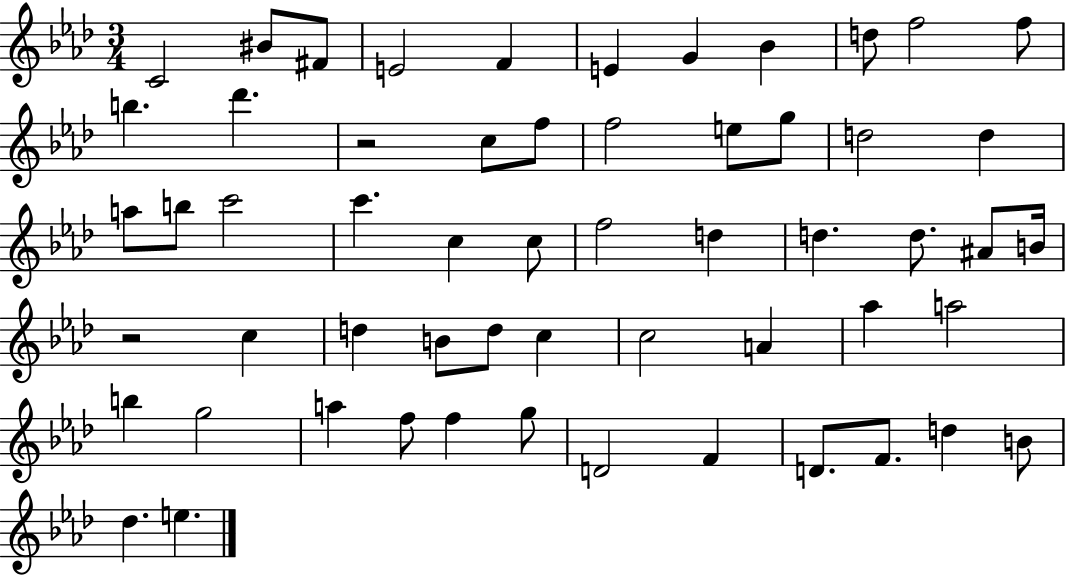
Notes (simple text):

C4/h B#4/e F#4/e E4/h F4/q E4/q G4/q Bb4/q D5/e F5/h F5/e B5/q. Db6/q. R/h C5/e F5/e F5/h E5/e G5/e D5/h D5/q A5/e B5/e C6/h C6/q. C5/q C5/e F5/h D5/q D5/q. D5/e. A#4/e B4/s R/h C5/q D5/q B4/e D5/e C5/q C5/h A4/q Ab5/q A5/h B5/q G5/h A5/q F5/e F5/q G5/e D4/h F4/q D4/e. F4/e. D5/q B4/e Db5/q. E5/q.